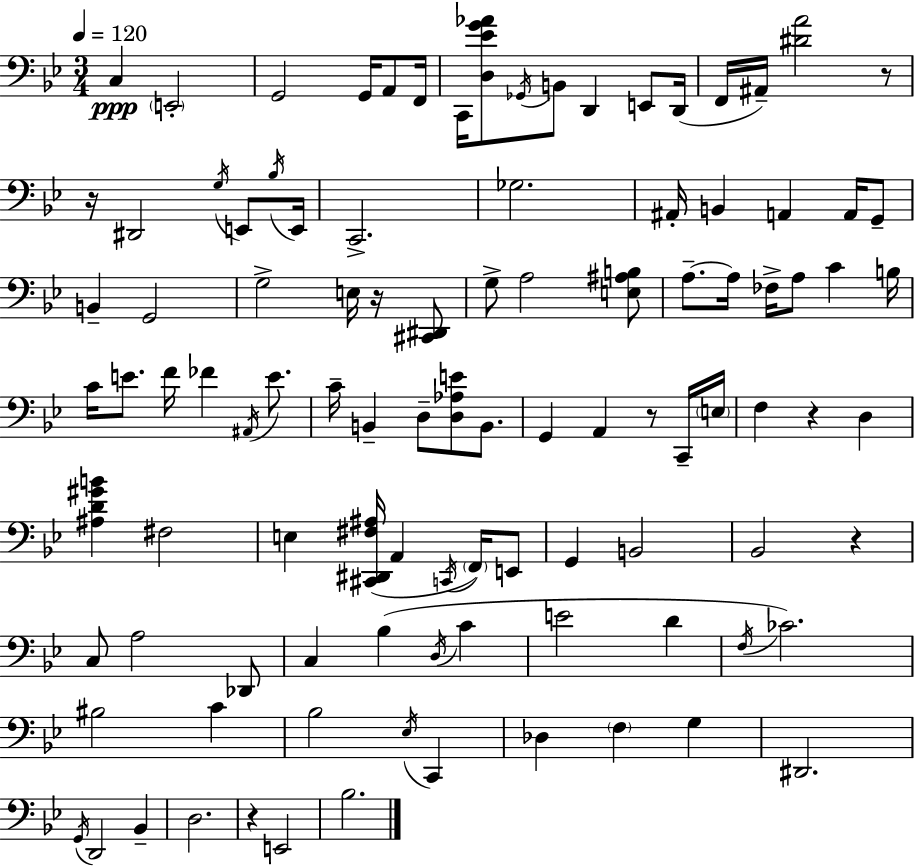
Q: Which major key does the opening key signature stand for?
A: Bb major